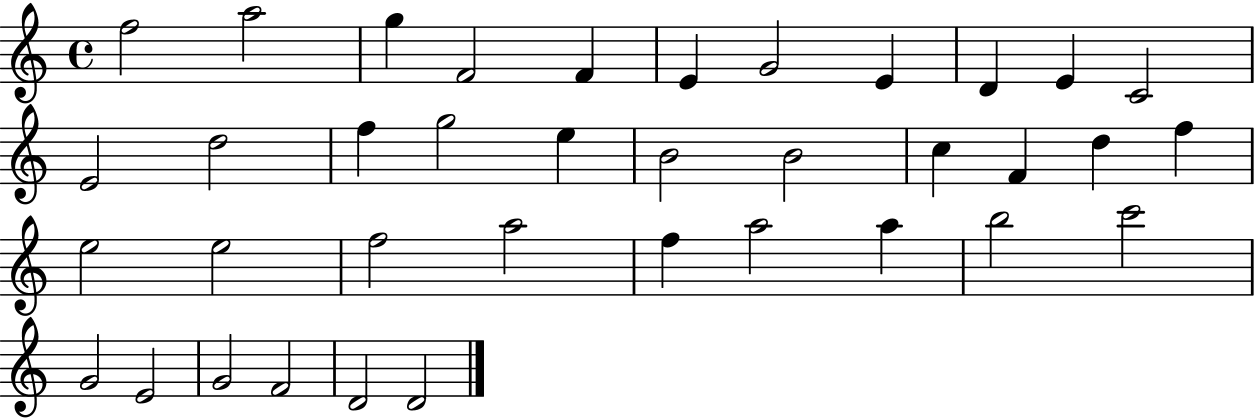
X:1
T:
M:C
L:1/8
K:C
f4 a4 | g2 F4 F2 | E2 G4 E2 | D2 E2 C4 |
E4 d4 | f2 g4 e2 | B4 B4 | c2 F2 d2 f2 |
e4 e4 | f4 a4 | f2 a4 a2 | b4 c'4 |
G4 E4 | G4 F4 | D4 D4 |]